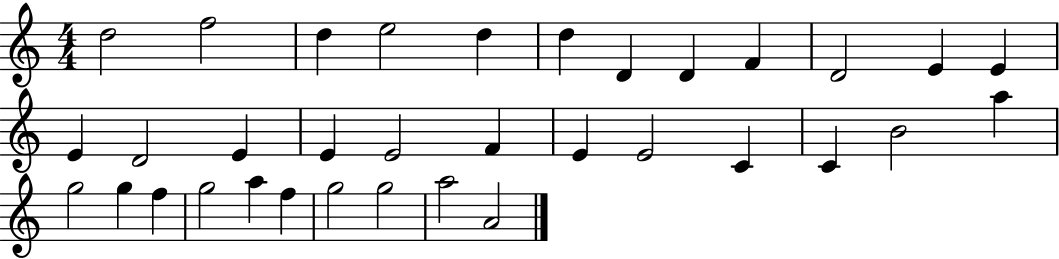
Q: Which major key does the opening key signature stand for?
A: C major